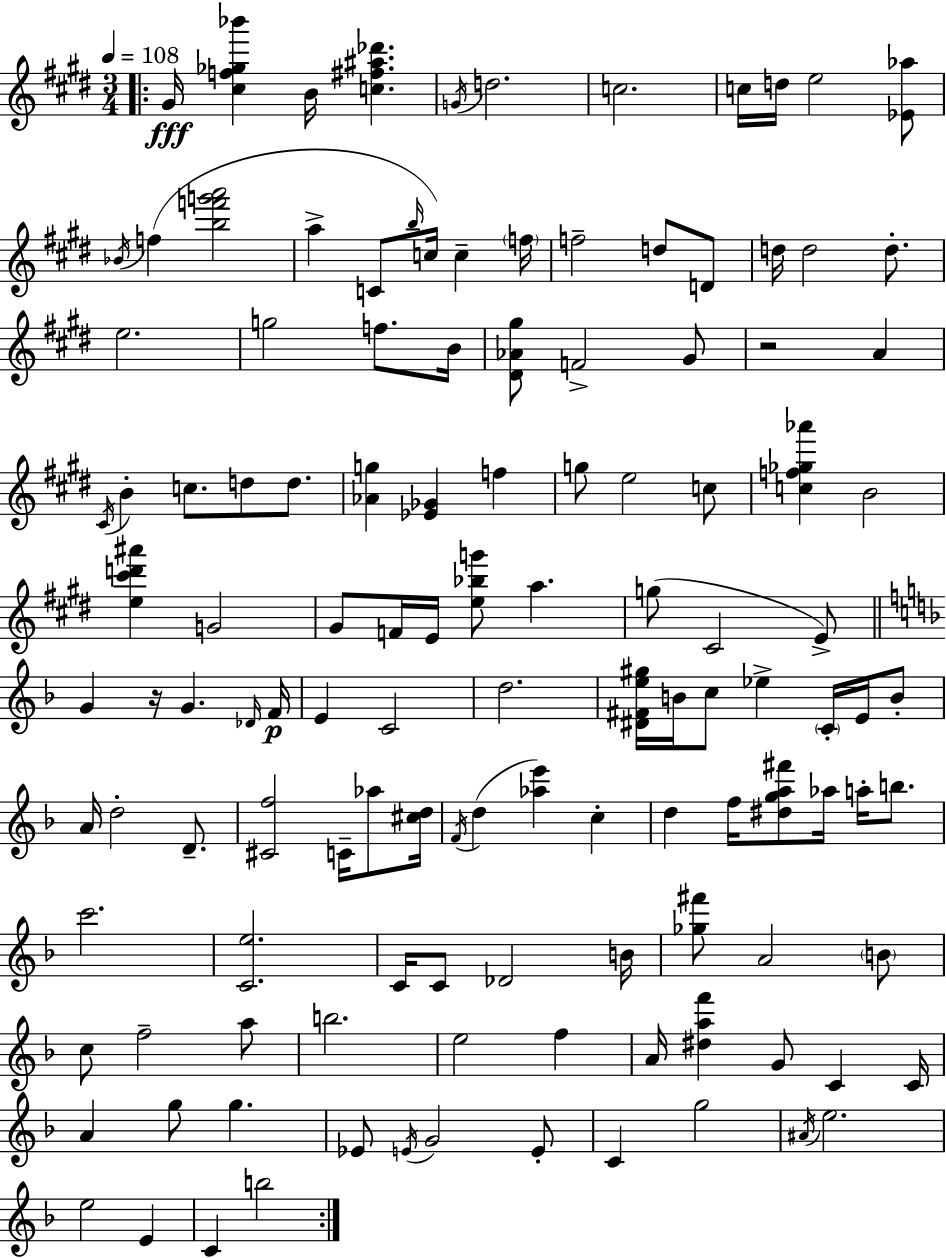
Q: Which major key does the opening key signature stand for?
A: E major